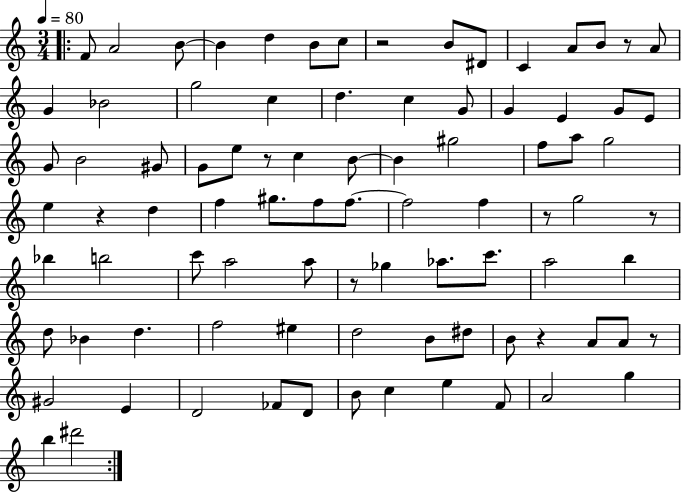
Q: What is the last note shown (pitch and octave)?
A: D#6